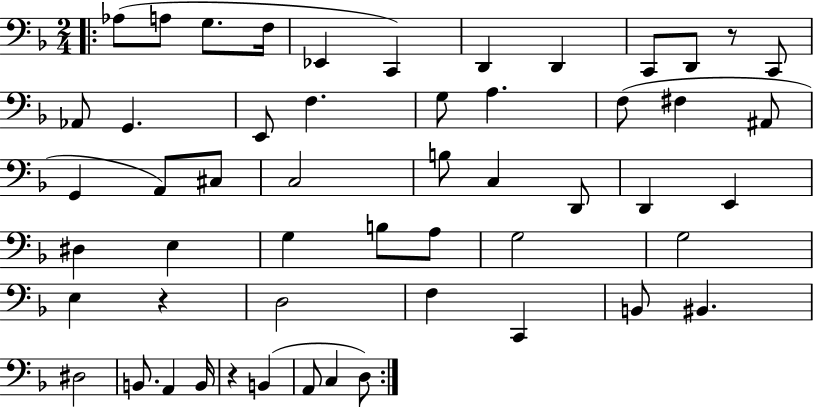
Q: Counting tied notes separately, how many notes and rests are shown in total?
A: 53